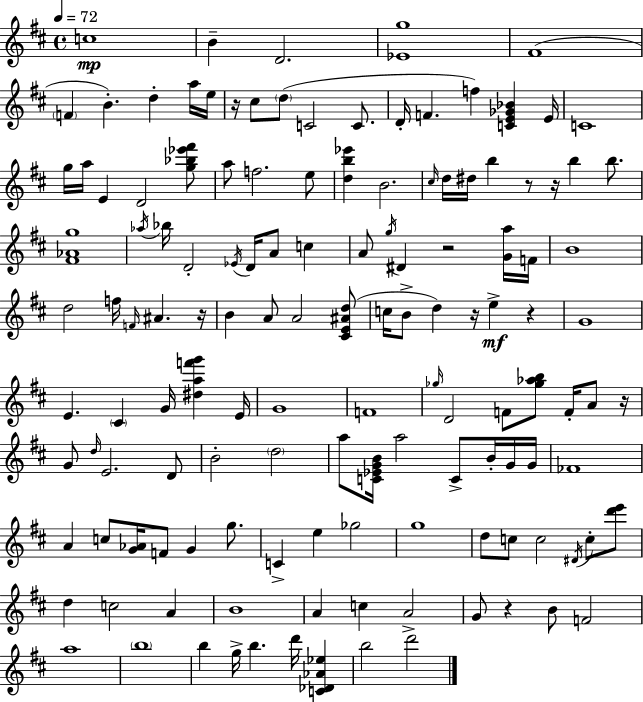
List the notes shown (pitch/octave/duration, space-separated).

C5/w B4/q D4/h. [Eb4,G5]/w F#4/w F4/q B4/q. D5/q A5/s E5/s R/s C#5/e D5/e C4/h C4/e. D4/s F4/q. F5/q [C4,E4,Gb4,Bb4]/q E4/s C4/w G5/s A5/s E4/q D4/h [G5,Bb5,Eb6,F#6]/e A5/e F5/h. E5/e [D5,B5,Eb6]/q B4/h. {C#5/s} D5/s D#5/s B5/q R/e R/s B5/q B5/e. [F#4,Ab4,G5]/w {Ab5/s} Bb5/s D4/h {Eb4/s} D4/s A4/e C5/q A4/e {G5/s} D#4/q R/h [G4,A5]/s F4/s B4/w D5/h F5/s {F4/s} A#4/q. R/s B4/q A4/e A4/h [C#4,E4,A#4,D5]/e C5/s B4/e D5/q R/s E5/q R/q G4/w E4/q. C#4/q G4/s [D#5,A5,F6,G6]/q E4/s G4/w F4/w {Gb5/s} D4/h F4/e [Gb5,Ab5,B5]/e F4/s A4/e R/s G4/e {D5/s} E4/h. D4/e B4/h D5/h A5/e [C4,Eb4,G4,B4]/s A5/h C4/e B4/s G4/s G4/s Fb4/w A4/q C5/e [G4,Ab4]/s F4/e G4/q G5/e. C4/q E5/q Gb5/h G5/w D5/e C5/e C5/h {D#4/s} C5/e [D6,E6]/e D5/q C5/h A4/q B4/w A4/q C5/q A4/h G4/e R/q B4/e F4/h A5/w B5/w B5/q G5/s B5/q. D6/s [C4,Db4,Ab4,Eb5]/q B5/h D6/h